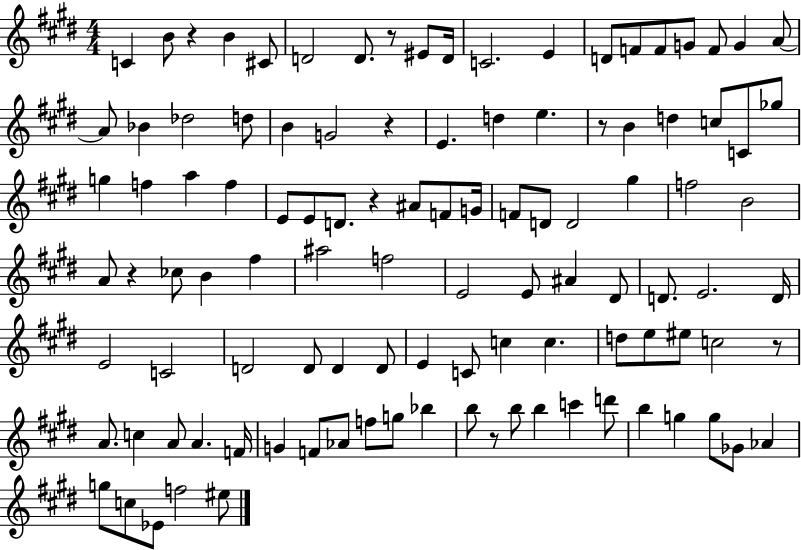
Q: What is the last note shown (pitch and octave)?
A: E#5